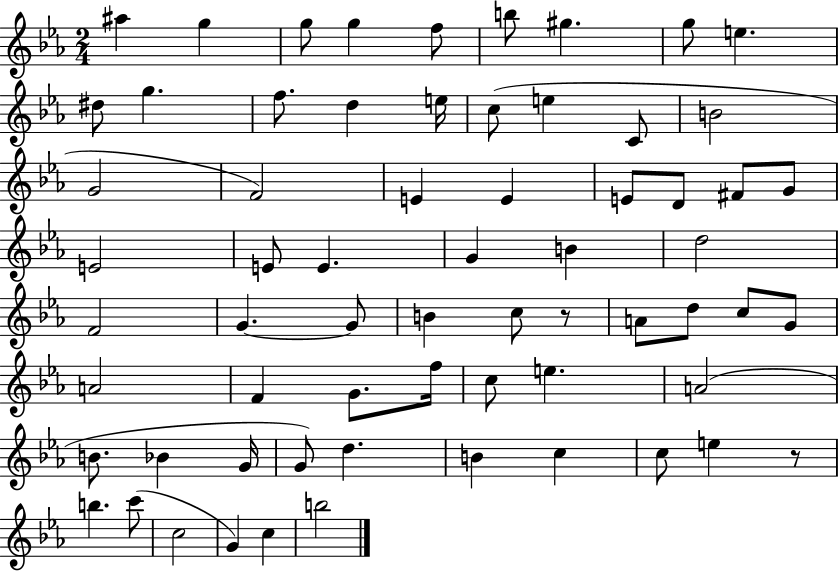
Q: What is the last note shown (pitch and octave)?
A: B5